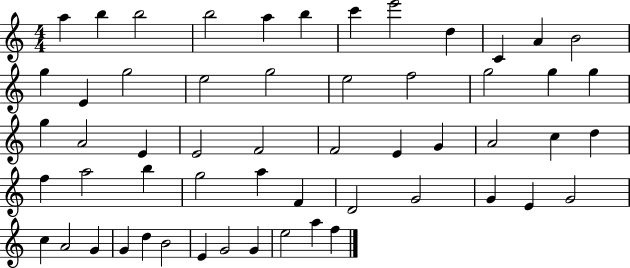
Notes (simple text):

A5/q B5/q B5/h B5/h A5/q B5/q C6/q E6/h D5/q C4/q A4/q B4/h G5/q E4/q G5/h E5/h G5/h E5/h F5/h G5/h G5/q G5/q G5/q A4/h E4/q E4/h F4/h F4/h E4/q G4/q A4/h C5/q D5/q F5/q A5/h B5/q G5/h A5/q F4/q D4/h G4/h G4/q E4/q G4/h C5/q A4/h G4/q G4/q D5/q B4/h E4/q G4/h G4/q E5/h A5/q F5/q